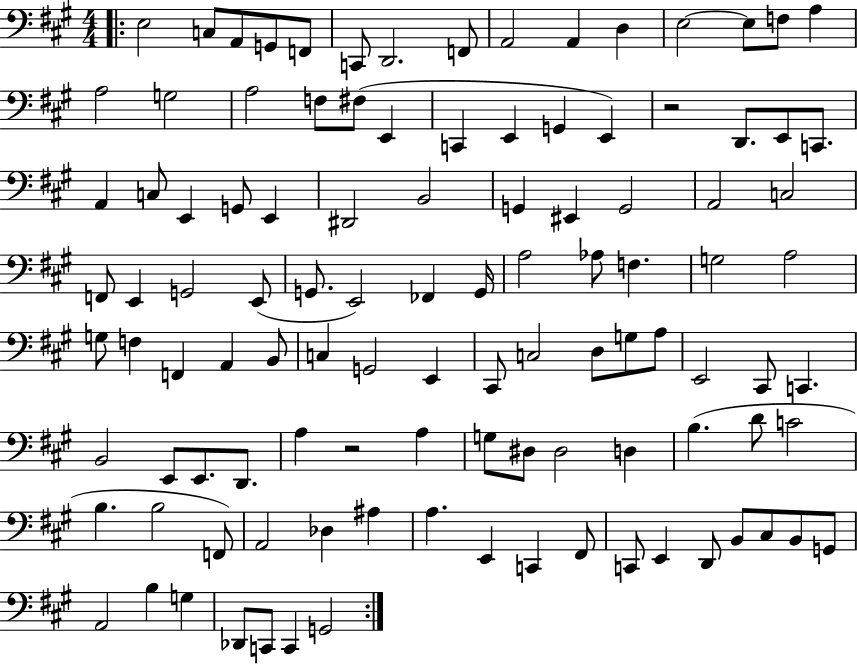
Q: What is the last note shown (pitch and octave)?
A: G2